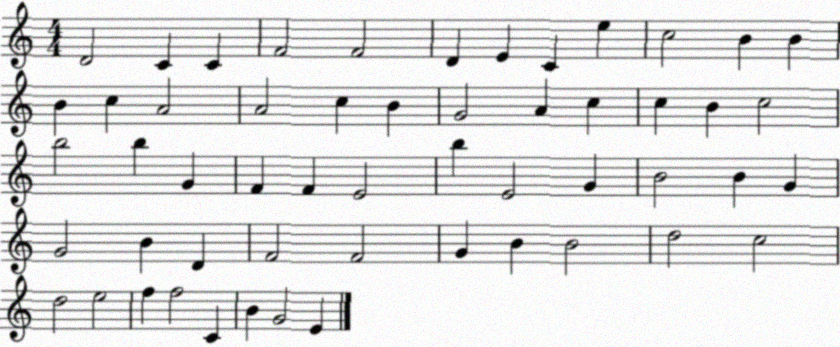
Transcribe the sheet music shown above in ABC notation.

X:1
T:
M:4/4
L:1/8
K:C
D4 C2 C2 | F4 F4 | D2 E2 C2 e2 | c4 B2 B2 |
B2 c2 A4 | A4 c2 B2 | G4 A2 c2 | c2 B2 c4 |
b4 b2 G2 | F2 F2 E4 | b2 E4 G2 | B4 B2 G2 |
G4 B2 D2 | F4 F4 | G2 B2 B4 | d4 c4 |
d4 e4 | f2 f4 C2 | B2 G4 E2 |]